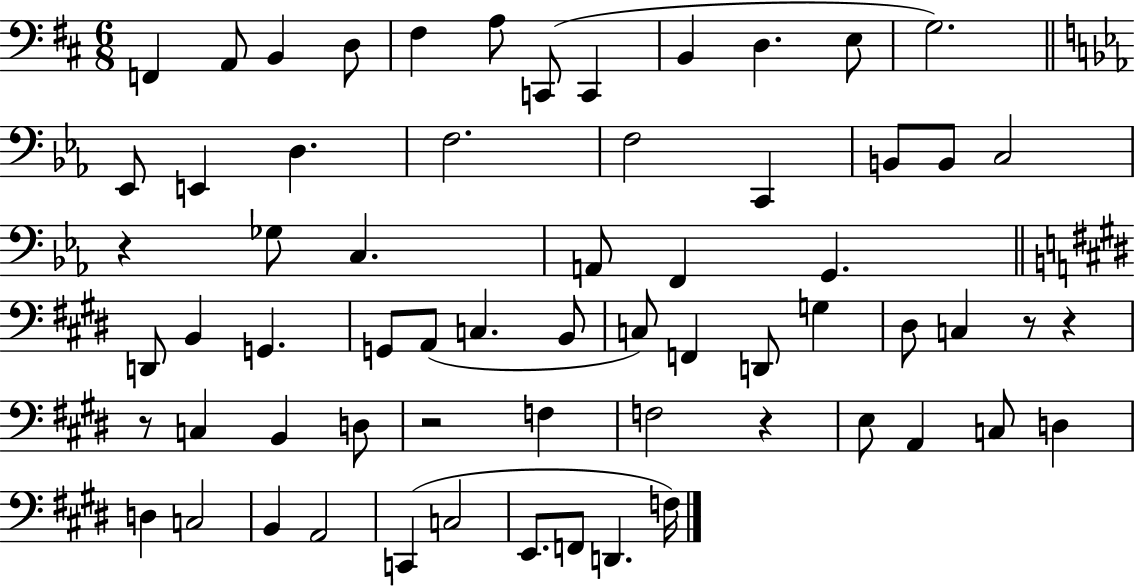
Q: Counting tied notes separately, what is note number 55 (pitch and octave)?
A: E2